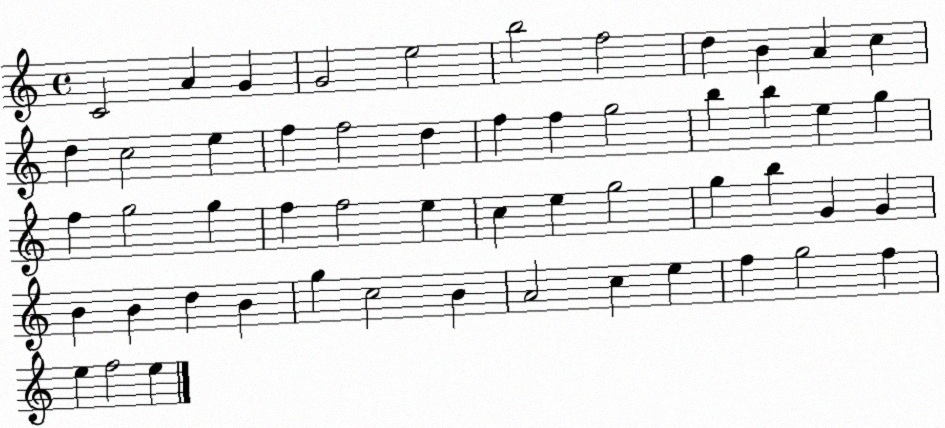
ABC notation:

X:1
T:
M:C
L:1/8
K:C
C4 A2 G2 | G4 e4 | b4 f4 | d2 B2 A2 c2 |
d2 c4 e2 | f2 f4 d2 | f2 f2 g4 | b2 b2 e2 g2 |
f2 g4 g2 | f2 f4 e2 | c2 e2 g4 | g2 b2 G2 G2 |
B2 B2 d2 B2 | g2 c4 B2 | A4 c2 e2 | f2 g4 f2 |
e2 f4 e2 |]